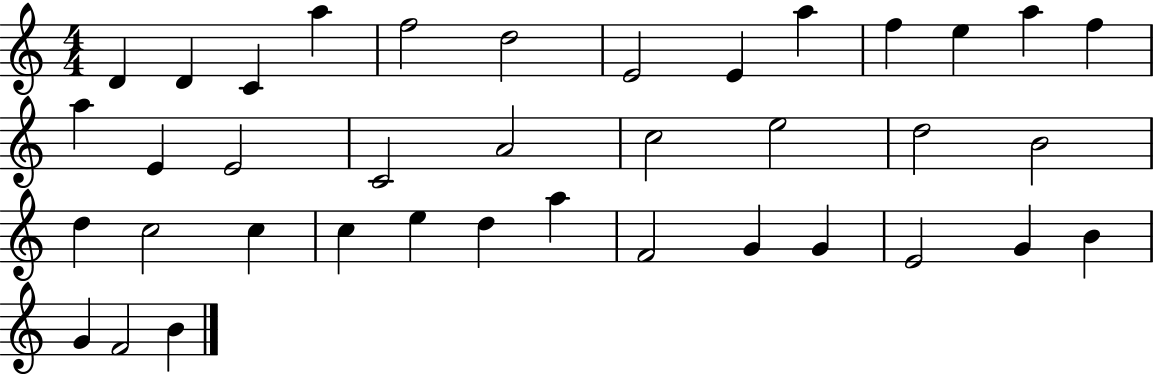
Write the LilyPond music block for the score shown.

{
  \clef treble
  \numericTimeSignature
  \time 4/4
  \key c \major
  d'4 d'4 c'4 a''4 | f''2 d''2 | e'2 e'4 a''4 | f''4 e''4 a''4 f''4 | \break a''4 e'4 e'2 | c'2 a'2 | c''2 e''2 | d''2 b'2 | \break d''4 c''2 c''4 | c''4 e''4 d''4 a''4 | f'2 g'4 g'4 | e'2 g'4 b'4 | \break g'4 f'2 b'4 | \bar "|."
}